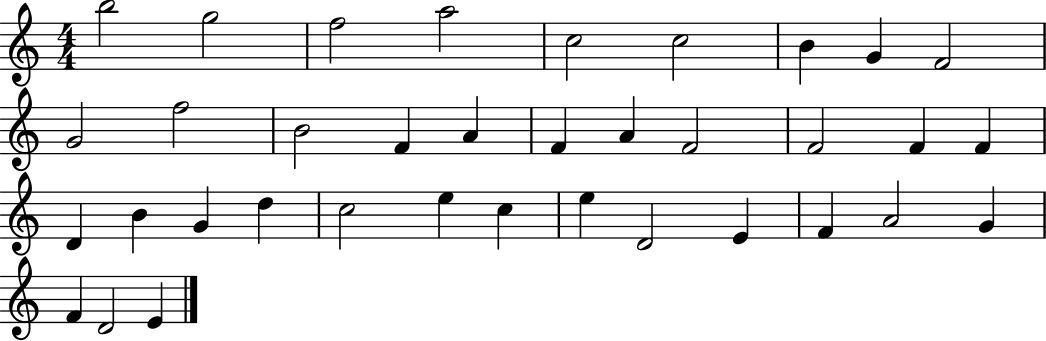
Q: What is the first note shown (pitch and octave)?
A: B5